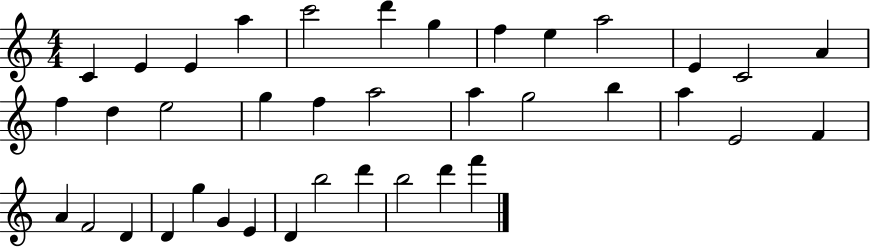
C4/q E4/q E4/q A5/q C6/h D6/q G5/q F5/q E5/q A5/h E4/q C4/h A4/q F5/q D5/q E5/h G5/q F5/q A5/h A5/q G5/h B5/q A5/q E4/h F4/q A4/q F4/h D4/q D4/q G5/q G4/q E4/q D4/q B5/h D6/q B5/h D6/q F6/q